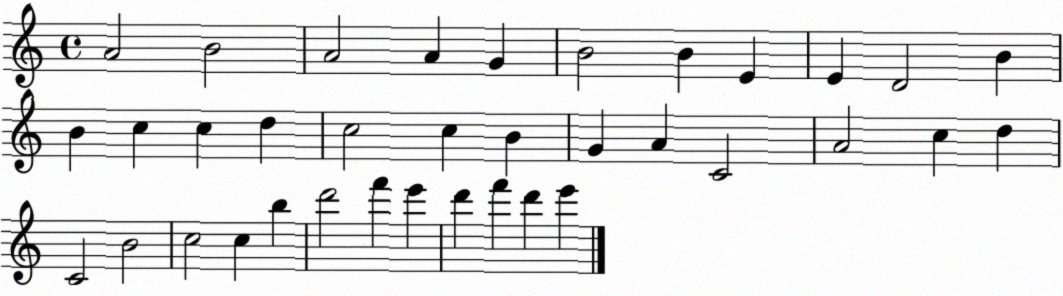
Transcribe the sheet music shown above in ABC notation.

X:1
T:
M:C
L:1/8
K:C
A4 B4 | A4 A2 G2 | B4 B2 E2 | E2 D4 B2 |
B2 c2 c2 d2 | c4 c2 B2 | G2 A2 C4 | A4 c2 d2 |
C4 B4 | c4 c2 b2 | d'4 f'2 e'2 | d'2 f'2 d'2 e'2 |]